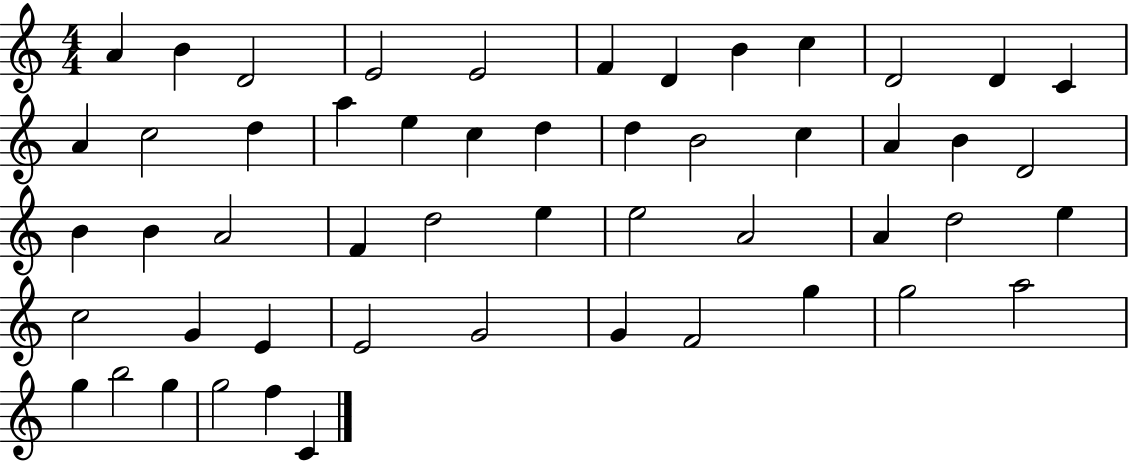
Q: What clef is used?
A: treble